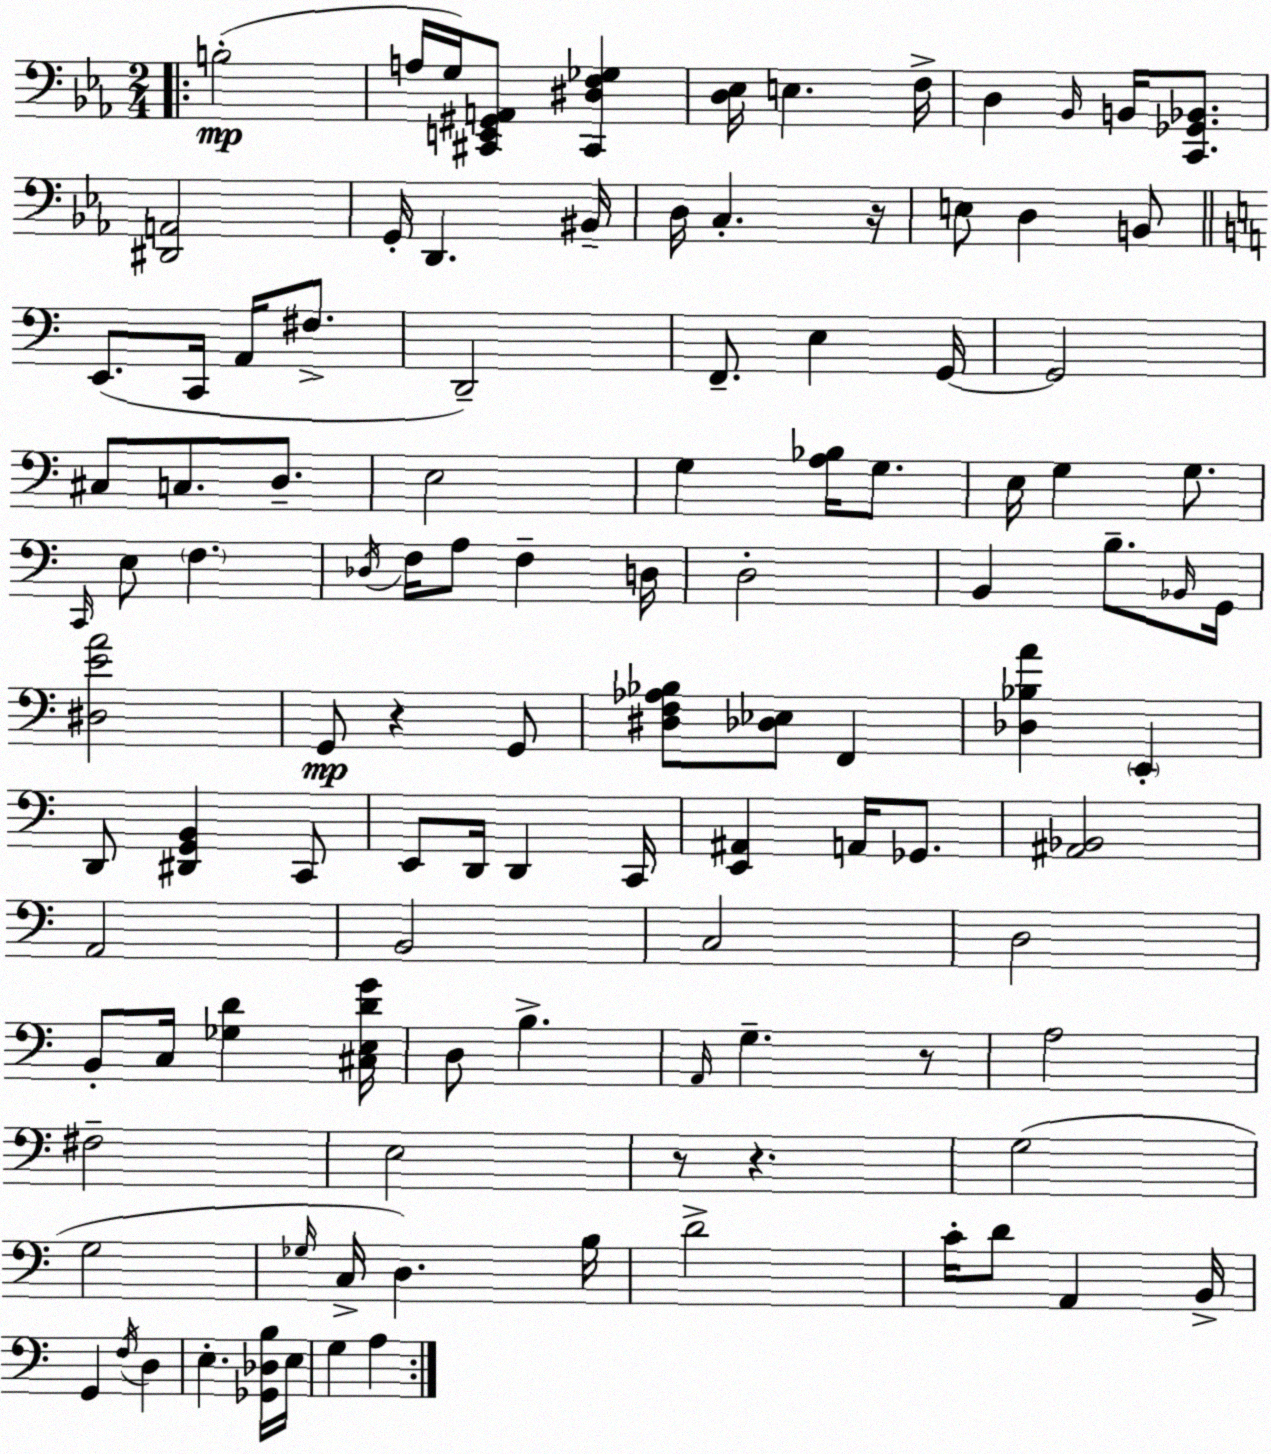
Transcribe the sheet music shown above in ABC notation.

X:1
T:
M:2/4
L:1/8
K:Cm clef=bass
|: (!mp!.=B,4 | =A,/2 G,/2) [^C,,=E,,^G,,=A,,] [^C,,^D,F,_G,]2 | [D,E,]/2 =E,3 !accent!F,/2 | D,2 {B,,/2} =B,,/2 [C,,_G,,_B,,]3/2 |
[^D,,=A,,]4 | .G,,/2 D,,3 !tenuto!^B,,/2 | D,/2 .C,3 z/2 | =E, D,2 =B,, ||
K:C clef=bass
(E,,3/2 C,,/2 A,,/2 !accent!^F,3/2 | !tenuto!D,,4) | !tenuto!F,,3/2 E,2 G,,/2- | G,,4 |
^C, =C,3/2 !tenuto!D,3/2 | E,4 | G,2 [A,_B,]/2 G,3/2 | E,/2 G,2 G,3/2 |
{C,,/2} E, F,3 | {/_D,/2} F,/2 A, !tenuto!F,2 =D,/2 | .D,4 | B,,2 !tenuto!B,3/2 {_B,,/2} G,,/2 |
[^D,EA]4 | !mp!G,, z2 G,, | [^D,F,_A,_B,] [_D,_E,] F,,2 | [_D,_B,A]2 .E,,2 |
D,, [^D,,G,,B,,]2 C,, | E,, D,,/2 D,,2 C,,/2 | [E,,^A,,]2 =A,,/2 _G,,3/2 | [^A,,_B,,]4 |
A,,4 | B,,4 | C,4 | D,4 |
.B,, C,/2 [_G,D]2 [^C,E,D=G]/2 | D, !accent!B,3 | {A,,/2} !tenuto!G,3 z | A,4 |
!tenuto!^F,4 | E,4 | z z3 | (G,4 |
G,4 | {_G,/2} !accent!C,/2 D,3) B,/2 | !accent!D4 | .C/2 D A,,2 !accent!B,,/2 |
G,,2 {/F,/2} D,2 | .E,3 [_G,,_D,B,]/2 E,/2 | G,2 A,2 :|